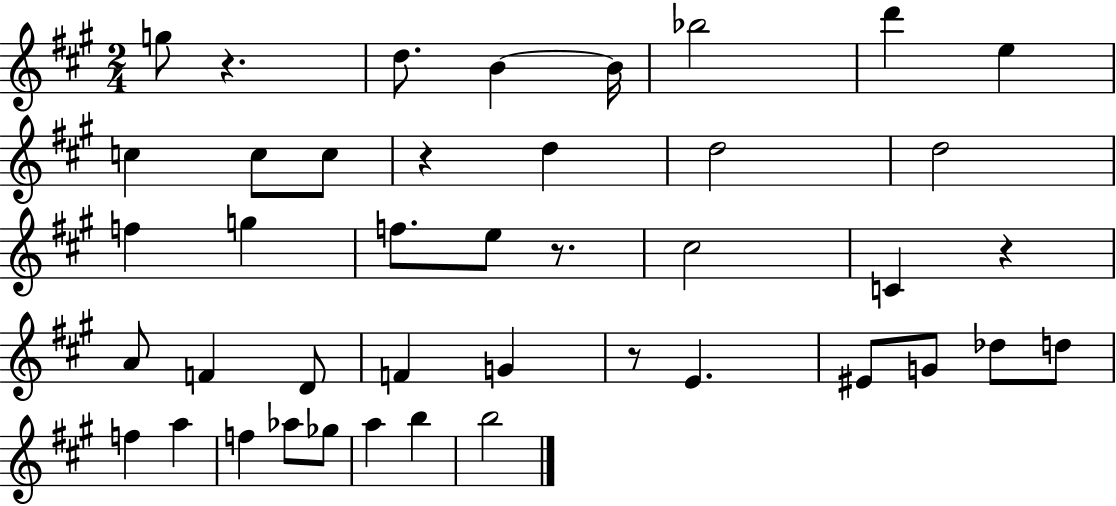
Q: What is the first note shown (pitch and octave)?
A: G5